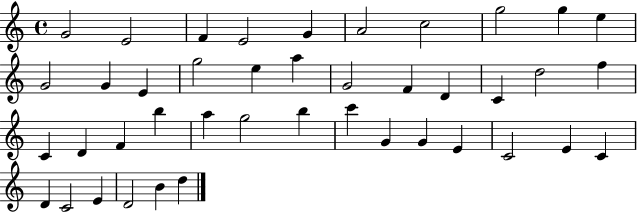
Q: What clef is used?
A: treble